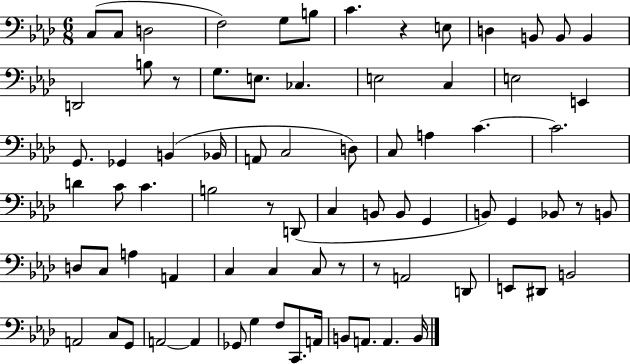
{
  \clef bass
  \numericTimeSignature
  \time 6/8
  \key aes \major
  c8( c8 d2 | f2) g8 b8 | c'4. r4 e8 | d4 b,8 b,8 b,4 | \break d,2 b8 r8 | g8. e8. ces4. | e2 c4 | e2 e,4 | \break g,8. ges,4 b,4( bes,16 | a,8 c2 d8) | c8 a4 c'4.~ | c'2. | \break d'4 c'8 c'4. | b2 r8 d,8( | c4 b,8 b,8 g,4 | b,8) g,4 bes,8 r8 b,8 | \break d8 c8 a4 a,4 | c4 c4 c8 r8 | r8 a,2 d,8 | e,8 dis,8 b,2 | \break a,2 c8 g,8 | a,2~ a,4 | ges,8 g4 f8 c,8. a,16 | b,8 a,8. a,4. b,16 | \break \bar "|."
}